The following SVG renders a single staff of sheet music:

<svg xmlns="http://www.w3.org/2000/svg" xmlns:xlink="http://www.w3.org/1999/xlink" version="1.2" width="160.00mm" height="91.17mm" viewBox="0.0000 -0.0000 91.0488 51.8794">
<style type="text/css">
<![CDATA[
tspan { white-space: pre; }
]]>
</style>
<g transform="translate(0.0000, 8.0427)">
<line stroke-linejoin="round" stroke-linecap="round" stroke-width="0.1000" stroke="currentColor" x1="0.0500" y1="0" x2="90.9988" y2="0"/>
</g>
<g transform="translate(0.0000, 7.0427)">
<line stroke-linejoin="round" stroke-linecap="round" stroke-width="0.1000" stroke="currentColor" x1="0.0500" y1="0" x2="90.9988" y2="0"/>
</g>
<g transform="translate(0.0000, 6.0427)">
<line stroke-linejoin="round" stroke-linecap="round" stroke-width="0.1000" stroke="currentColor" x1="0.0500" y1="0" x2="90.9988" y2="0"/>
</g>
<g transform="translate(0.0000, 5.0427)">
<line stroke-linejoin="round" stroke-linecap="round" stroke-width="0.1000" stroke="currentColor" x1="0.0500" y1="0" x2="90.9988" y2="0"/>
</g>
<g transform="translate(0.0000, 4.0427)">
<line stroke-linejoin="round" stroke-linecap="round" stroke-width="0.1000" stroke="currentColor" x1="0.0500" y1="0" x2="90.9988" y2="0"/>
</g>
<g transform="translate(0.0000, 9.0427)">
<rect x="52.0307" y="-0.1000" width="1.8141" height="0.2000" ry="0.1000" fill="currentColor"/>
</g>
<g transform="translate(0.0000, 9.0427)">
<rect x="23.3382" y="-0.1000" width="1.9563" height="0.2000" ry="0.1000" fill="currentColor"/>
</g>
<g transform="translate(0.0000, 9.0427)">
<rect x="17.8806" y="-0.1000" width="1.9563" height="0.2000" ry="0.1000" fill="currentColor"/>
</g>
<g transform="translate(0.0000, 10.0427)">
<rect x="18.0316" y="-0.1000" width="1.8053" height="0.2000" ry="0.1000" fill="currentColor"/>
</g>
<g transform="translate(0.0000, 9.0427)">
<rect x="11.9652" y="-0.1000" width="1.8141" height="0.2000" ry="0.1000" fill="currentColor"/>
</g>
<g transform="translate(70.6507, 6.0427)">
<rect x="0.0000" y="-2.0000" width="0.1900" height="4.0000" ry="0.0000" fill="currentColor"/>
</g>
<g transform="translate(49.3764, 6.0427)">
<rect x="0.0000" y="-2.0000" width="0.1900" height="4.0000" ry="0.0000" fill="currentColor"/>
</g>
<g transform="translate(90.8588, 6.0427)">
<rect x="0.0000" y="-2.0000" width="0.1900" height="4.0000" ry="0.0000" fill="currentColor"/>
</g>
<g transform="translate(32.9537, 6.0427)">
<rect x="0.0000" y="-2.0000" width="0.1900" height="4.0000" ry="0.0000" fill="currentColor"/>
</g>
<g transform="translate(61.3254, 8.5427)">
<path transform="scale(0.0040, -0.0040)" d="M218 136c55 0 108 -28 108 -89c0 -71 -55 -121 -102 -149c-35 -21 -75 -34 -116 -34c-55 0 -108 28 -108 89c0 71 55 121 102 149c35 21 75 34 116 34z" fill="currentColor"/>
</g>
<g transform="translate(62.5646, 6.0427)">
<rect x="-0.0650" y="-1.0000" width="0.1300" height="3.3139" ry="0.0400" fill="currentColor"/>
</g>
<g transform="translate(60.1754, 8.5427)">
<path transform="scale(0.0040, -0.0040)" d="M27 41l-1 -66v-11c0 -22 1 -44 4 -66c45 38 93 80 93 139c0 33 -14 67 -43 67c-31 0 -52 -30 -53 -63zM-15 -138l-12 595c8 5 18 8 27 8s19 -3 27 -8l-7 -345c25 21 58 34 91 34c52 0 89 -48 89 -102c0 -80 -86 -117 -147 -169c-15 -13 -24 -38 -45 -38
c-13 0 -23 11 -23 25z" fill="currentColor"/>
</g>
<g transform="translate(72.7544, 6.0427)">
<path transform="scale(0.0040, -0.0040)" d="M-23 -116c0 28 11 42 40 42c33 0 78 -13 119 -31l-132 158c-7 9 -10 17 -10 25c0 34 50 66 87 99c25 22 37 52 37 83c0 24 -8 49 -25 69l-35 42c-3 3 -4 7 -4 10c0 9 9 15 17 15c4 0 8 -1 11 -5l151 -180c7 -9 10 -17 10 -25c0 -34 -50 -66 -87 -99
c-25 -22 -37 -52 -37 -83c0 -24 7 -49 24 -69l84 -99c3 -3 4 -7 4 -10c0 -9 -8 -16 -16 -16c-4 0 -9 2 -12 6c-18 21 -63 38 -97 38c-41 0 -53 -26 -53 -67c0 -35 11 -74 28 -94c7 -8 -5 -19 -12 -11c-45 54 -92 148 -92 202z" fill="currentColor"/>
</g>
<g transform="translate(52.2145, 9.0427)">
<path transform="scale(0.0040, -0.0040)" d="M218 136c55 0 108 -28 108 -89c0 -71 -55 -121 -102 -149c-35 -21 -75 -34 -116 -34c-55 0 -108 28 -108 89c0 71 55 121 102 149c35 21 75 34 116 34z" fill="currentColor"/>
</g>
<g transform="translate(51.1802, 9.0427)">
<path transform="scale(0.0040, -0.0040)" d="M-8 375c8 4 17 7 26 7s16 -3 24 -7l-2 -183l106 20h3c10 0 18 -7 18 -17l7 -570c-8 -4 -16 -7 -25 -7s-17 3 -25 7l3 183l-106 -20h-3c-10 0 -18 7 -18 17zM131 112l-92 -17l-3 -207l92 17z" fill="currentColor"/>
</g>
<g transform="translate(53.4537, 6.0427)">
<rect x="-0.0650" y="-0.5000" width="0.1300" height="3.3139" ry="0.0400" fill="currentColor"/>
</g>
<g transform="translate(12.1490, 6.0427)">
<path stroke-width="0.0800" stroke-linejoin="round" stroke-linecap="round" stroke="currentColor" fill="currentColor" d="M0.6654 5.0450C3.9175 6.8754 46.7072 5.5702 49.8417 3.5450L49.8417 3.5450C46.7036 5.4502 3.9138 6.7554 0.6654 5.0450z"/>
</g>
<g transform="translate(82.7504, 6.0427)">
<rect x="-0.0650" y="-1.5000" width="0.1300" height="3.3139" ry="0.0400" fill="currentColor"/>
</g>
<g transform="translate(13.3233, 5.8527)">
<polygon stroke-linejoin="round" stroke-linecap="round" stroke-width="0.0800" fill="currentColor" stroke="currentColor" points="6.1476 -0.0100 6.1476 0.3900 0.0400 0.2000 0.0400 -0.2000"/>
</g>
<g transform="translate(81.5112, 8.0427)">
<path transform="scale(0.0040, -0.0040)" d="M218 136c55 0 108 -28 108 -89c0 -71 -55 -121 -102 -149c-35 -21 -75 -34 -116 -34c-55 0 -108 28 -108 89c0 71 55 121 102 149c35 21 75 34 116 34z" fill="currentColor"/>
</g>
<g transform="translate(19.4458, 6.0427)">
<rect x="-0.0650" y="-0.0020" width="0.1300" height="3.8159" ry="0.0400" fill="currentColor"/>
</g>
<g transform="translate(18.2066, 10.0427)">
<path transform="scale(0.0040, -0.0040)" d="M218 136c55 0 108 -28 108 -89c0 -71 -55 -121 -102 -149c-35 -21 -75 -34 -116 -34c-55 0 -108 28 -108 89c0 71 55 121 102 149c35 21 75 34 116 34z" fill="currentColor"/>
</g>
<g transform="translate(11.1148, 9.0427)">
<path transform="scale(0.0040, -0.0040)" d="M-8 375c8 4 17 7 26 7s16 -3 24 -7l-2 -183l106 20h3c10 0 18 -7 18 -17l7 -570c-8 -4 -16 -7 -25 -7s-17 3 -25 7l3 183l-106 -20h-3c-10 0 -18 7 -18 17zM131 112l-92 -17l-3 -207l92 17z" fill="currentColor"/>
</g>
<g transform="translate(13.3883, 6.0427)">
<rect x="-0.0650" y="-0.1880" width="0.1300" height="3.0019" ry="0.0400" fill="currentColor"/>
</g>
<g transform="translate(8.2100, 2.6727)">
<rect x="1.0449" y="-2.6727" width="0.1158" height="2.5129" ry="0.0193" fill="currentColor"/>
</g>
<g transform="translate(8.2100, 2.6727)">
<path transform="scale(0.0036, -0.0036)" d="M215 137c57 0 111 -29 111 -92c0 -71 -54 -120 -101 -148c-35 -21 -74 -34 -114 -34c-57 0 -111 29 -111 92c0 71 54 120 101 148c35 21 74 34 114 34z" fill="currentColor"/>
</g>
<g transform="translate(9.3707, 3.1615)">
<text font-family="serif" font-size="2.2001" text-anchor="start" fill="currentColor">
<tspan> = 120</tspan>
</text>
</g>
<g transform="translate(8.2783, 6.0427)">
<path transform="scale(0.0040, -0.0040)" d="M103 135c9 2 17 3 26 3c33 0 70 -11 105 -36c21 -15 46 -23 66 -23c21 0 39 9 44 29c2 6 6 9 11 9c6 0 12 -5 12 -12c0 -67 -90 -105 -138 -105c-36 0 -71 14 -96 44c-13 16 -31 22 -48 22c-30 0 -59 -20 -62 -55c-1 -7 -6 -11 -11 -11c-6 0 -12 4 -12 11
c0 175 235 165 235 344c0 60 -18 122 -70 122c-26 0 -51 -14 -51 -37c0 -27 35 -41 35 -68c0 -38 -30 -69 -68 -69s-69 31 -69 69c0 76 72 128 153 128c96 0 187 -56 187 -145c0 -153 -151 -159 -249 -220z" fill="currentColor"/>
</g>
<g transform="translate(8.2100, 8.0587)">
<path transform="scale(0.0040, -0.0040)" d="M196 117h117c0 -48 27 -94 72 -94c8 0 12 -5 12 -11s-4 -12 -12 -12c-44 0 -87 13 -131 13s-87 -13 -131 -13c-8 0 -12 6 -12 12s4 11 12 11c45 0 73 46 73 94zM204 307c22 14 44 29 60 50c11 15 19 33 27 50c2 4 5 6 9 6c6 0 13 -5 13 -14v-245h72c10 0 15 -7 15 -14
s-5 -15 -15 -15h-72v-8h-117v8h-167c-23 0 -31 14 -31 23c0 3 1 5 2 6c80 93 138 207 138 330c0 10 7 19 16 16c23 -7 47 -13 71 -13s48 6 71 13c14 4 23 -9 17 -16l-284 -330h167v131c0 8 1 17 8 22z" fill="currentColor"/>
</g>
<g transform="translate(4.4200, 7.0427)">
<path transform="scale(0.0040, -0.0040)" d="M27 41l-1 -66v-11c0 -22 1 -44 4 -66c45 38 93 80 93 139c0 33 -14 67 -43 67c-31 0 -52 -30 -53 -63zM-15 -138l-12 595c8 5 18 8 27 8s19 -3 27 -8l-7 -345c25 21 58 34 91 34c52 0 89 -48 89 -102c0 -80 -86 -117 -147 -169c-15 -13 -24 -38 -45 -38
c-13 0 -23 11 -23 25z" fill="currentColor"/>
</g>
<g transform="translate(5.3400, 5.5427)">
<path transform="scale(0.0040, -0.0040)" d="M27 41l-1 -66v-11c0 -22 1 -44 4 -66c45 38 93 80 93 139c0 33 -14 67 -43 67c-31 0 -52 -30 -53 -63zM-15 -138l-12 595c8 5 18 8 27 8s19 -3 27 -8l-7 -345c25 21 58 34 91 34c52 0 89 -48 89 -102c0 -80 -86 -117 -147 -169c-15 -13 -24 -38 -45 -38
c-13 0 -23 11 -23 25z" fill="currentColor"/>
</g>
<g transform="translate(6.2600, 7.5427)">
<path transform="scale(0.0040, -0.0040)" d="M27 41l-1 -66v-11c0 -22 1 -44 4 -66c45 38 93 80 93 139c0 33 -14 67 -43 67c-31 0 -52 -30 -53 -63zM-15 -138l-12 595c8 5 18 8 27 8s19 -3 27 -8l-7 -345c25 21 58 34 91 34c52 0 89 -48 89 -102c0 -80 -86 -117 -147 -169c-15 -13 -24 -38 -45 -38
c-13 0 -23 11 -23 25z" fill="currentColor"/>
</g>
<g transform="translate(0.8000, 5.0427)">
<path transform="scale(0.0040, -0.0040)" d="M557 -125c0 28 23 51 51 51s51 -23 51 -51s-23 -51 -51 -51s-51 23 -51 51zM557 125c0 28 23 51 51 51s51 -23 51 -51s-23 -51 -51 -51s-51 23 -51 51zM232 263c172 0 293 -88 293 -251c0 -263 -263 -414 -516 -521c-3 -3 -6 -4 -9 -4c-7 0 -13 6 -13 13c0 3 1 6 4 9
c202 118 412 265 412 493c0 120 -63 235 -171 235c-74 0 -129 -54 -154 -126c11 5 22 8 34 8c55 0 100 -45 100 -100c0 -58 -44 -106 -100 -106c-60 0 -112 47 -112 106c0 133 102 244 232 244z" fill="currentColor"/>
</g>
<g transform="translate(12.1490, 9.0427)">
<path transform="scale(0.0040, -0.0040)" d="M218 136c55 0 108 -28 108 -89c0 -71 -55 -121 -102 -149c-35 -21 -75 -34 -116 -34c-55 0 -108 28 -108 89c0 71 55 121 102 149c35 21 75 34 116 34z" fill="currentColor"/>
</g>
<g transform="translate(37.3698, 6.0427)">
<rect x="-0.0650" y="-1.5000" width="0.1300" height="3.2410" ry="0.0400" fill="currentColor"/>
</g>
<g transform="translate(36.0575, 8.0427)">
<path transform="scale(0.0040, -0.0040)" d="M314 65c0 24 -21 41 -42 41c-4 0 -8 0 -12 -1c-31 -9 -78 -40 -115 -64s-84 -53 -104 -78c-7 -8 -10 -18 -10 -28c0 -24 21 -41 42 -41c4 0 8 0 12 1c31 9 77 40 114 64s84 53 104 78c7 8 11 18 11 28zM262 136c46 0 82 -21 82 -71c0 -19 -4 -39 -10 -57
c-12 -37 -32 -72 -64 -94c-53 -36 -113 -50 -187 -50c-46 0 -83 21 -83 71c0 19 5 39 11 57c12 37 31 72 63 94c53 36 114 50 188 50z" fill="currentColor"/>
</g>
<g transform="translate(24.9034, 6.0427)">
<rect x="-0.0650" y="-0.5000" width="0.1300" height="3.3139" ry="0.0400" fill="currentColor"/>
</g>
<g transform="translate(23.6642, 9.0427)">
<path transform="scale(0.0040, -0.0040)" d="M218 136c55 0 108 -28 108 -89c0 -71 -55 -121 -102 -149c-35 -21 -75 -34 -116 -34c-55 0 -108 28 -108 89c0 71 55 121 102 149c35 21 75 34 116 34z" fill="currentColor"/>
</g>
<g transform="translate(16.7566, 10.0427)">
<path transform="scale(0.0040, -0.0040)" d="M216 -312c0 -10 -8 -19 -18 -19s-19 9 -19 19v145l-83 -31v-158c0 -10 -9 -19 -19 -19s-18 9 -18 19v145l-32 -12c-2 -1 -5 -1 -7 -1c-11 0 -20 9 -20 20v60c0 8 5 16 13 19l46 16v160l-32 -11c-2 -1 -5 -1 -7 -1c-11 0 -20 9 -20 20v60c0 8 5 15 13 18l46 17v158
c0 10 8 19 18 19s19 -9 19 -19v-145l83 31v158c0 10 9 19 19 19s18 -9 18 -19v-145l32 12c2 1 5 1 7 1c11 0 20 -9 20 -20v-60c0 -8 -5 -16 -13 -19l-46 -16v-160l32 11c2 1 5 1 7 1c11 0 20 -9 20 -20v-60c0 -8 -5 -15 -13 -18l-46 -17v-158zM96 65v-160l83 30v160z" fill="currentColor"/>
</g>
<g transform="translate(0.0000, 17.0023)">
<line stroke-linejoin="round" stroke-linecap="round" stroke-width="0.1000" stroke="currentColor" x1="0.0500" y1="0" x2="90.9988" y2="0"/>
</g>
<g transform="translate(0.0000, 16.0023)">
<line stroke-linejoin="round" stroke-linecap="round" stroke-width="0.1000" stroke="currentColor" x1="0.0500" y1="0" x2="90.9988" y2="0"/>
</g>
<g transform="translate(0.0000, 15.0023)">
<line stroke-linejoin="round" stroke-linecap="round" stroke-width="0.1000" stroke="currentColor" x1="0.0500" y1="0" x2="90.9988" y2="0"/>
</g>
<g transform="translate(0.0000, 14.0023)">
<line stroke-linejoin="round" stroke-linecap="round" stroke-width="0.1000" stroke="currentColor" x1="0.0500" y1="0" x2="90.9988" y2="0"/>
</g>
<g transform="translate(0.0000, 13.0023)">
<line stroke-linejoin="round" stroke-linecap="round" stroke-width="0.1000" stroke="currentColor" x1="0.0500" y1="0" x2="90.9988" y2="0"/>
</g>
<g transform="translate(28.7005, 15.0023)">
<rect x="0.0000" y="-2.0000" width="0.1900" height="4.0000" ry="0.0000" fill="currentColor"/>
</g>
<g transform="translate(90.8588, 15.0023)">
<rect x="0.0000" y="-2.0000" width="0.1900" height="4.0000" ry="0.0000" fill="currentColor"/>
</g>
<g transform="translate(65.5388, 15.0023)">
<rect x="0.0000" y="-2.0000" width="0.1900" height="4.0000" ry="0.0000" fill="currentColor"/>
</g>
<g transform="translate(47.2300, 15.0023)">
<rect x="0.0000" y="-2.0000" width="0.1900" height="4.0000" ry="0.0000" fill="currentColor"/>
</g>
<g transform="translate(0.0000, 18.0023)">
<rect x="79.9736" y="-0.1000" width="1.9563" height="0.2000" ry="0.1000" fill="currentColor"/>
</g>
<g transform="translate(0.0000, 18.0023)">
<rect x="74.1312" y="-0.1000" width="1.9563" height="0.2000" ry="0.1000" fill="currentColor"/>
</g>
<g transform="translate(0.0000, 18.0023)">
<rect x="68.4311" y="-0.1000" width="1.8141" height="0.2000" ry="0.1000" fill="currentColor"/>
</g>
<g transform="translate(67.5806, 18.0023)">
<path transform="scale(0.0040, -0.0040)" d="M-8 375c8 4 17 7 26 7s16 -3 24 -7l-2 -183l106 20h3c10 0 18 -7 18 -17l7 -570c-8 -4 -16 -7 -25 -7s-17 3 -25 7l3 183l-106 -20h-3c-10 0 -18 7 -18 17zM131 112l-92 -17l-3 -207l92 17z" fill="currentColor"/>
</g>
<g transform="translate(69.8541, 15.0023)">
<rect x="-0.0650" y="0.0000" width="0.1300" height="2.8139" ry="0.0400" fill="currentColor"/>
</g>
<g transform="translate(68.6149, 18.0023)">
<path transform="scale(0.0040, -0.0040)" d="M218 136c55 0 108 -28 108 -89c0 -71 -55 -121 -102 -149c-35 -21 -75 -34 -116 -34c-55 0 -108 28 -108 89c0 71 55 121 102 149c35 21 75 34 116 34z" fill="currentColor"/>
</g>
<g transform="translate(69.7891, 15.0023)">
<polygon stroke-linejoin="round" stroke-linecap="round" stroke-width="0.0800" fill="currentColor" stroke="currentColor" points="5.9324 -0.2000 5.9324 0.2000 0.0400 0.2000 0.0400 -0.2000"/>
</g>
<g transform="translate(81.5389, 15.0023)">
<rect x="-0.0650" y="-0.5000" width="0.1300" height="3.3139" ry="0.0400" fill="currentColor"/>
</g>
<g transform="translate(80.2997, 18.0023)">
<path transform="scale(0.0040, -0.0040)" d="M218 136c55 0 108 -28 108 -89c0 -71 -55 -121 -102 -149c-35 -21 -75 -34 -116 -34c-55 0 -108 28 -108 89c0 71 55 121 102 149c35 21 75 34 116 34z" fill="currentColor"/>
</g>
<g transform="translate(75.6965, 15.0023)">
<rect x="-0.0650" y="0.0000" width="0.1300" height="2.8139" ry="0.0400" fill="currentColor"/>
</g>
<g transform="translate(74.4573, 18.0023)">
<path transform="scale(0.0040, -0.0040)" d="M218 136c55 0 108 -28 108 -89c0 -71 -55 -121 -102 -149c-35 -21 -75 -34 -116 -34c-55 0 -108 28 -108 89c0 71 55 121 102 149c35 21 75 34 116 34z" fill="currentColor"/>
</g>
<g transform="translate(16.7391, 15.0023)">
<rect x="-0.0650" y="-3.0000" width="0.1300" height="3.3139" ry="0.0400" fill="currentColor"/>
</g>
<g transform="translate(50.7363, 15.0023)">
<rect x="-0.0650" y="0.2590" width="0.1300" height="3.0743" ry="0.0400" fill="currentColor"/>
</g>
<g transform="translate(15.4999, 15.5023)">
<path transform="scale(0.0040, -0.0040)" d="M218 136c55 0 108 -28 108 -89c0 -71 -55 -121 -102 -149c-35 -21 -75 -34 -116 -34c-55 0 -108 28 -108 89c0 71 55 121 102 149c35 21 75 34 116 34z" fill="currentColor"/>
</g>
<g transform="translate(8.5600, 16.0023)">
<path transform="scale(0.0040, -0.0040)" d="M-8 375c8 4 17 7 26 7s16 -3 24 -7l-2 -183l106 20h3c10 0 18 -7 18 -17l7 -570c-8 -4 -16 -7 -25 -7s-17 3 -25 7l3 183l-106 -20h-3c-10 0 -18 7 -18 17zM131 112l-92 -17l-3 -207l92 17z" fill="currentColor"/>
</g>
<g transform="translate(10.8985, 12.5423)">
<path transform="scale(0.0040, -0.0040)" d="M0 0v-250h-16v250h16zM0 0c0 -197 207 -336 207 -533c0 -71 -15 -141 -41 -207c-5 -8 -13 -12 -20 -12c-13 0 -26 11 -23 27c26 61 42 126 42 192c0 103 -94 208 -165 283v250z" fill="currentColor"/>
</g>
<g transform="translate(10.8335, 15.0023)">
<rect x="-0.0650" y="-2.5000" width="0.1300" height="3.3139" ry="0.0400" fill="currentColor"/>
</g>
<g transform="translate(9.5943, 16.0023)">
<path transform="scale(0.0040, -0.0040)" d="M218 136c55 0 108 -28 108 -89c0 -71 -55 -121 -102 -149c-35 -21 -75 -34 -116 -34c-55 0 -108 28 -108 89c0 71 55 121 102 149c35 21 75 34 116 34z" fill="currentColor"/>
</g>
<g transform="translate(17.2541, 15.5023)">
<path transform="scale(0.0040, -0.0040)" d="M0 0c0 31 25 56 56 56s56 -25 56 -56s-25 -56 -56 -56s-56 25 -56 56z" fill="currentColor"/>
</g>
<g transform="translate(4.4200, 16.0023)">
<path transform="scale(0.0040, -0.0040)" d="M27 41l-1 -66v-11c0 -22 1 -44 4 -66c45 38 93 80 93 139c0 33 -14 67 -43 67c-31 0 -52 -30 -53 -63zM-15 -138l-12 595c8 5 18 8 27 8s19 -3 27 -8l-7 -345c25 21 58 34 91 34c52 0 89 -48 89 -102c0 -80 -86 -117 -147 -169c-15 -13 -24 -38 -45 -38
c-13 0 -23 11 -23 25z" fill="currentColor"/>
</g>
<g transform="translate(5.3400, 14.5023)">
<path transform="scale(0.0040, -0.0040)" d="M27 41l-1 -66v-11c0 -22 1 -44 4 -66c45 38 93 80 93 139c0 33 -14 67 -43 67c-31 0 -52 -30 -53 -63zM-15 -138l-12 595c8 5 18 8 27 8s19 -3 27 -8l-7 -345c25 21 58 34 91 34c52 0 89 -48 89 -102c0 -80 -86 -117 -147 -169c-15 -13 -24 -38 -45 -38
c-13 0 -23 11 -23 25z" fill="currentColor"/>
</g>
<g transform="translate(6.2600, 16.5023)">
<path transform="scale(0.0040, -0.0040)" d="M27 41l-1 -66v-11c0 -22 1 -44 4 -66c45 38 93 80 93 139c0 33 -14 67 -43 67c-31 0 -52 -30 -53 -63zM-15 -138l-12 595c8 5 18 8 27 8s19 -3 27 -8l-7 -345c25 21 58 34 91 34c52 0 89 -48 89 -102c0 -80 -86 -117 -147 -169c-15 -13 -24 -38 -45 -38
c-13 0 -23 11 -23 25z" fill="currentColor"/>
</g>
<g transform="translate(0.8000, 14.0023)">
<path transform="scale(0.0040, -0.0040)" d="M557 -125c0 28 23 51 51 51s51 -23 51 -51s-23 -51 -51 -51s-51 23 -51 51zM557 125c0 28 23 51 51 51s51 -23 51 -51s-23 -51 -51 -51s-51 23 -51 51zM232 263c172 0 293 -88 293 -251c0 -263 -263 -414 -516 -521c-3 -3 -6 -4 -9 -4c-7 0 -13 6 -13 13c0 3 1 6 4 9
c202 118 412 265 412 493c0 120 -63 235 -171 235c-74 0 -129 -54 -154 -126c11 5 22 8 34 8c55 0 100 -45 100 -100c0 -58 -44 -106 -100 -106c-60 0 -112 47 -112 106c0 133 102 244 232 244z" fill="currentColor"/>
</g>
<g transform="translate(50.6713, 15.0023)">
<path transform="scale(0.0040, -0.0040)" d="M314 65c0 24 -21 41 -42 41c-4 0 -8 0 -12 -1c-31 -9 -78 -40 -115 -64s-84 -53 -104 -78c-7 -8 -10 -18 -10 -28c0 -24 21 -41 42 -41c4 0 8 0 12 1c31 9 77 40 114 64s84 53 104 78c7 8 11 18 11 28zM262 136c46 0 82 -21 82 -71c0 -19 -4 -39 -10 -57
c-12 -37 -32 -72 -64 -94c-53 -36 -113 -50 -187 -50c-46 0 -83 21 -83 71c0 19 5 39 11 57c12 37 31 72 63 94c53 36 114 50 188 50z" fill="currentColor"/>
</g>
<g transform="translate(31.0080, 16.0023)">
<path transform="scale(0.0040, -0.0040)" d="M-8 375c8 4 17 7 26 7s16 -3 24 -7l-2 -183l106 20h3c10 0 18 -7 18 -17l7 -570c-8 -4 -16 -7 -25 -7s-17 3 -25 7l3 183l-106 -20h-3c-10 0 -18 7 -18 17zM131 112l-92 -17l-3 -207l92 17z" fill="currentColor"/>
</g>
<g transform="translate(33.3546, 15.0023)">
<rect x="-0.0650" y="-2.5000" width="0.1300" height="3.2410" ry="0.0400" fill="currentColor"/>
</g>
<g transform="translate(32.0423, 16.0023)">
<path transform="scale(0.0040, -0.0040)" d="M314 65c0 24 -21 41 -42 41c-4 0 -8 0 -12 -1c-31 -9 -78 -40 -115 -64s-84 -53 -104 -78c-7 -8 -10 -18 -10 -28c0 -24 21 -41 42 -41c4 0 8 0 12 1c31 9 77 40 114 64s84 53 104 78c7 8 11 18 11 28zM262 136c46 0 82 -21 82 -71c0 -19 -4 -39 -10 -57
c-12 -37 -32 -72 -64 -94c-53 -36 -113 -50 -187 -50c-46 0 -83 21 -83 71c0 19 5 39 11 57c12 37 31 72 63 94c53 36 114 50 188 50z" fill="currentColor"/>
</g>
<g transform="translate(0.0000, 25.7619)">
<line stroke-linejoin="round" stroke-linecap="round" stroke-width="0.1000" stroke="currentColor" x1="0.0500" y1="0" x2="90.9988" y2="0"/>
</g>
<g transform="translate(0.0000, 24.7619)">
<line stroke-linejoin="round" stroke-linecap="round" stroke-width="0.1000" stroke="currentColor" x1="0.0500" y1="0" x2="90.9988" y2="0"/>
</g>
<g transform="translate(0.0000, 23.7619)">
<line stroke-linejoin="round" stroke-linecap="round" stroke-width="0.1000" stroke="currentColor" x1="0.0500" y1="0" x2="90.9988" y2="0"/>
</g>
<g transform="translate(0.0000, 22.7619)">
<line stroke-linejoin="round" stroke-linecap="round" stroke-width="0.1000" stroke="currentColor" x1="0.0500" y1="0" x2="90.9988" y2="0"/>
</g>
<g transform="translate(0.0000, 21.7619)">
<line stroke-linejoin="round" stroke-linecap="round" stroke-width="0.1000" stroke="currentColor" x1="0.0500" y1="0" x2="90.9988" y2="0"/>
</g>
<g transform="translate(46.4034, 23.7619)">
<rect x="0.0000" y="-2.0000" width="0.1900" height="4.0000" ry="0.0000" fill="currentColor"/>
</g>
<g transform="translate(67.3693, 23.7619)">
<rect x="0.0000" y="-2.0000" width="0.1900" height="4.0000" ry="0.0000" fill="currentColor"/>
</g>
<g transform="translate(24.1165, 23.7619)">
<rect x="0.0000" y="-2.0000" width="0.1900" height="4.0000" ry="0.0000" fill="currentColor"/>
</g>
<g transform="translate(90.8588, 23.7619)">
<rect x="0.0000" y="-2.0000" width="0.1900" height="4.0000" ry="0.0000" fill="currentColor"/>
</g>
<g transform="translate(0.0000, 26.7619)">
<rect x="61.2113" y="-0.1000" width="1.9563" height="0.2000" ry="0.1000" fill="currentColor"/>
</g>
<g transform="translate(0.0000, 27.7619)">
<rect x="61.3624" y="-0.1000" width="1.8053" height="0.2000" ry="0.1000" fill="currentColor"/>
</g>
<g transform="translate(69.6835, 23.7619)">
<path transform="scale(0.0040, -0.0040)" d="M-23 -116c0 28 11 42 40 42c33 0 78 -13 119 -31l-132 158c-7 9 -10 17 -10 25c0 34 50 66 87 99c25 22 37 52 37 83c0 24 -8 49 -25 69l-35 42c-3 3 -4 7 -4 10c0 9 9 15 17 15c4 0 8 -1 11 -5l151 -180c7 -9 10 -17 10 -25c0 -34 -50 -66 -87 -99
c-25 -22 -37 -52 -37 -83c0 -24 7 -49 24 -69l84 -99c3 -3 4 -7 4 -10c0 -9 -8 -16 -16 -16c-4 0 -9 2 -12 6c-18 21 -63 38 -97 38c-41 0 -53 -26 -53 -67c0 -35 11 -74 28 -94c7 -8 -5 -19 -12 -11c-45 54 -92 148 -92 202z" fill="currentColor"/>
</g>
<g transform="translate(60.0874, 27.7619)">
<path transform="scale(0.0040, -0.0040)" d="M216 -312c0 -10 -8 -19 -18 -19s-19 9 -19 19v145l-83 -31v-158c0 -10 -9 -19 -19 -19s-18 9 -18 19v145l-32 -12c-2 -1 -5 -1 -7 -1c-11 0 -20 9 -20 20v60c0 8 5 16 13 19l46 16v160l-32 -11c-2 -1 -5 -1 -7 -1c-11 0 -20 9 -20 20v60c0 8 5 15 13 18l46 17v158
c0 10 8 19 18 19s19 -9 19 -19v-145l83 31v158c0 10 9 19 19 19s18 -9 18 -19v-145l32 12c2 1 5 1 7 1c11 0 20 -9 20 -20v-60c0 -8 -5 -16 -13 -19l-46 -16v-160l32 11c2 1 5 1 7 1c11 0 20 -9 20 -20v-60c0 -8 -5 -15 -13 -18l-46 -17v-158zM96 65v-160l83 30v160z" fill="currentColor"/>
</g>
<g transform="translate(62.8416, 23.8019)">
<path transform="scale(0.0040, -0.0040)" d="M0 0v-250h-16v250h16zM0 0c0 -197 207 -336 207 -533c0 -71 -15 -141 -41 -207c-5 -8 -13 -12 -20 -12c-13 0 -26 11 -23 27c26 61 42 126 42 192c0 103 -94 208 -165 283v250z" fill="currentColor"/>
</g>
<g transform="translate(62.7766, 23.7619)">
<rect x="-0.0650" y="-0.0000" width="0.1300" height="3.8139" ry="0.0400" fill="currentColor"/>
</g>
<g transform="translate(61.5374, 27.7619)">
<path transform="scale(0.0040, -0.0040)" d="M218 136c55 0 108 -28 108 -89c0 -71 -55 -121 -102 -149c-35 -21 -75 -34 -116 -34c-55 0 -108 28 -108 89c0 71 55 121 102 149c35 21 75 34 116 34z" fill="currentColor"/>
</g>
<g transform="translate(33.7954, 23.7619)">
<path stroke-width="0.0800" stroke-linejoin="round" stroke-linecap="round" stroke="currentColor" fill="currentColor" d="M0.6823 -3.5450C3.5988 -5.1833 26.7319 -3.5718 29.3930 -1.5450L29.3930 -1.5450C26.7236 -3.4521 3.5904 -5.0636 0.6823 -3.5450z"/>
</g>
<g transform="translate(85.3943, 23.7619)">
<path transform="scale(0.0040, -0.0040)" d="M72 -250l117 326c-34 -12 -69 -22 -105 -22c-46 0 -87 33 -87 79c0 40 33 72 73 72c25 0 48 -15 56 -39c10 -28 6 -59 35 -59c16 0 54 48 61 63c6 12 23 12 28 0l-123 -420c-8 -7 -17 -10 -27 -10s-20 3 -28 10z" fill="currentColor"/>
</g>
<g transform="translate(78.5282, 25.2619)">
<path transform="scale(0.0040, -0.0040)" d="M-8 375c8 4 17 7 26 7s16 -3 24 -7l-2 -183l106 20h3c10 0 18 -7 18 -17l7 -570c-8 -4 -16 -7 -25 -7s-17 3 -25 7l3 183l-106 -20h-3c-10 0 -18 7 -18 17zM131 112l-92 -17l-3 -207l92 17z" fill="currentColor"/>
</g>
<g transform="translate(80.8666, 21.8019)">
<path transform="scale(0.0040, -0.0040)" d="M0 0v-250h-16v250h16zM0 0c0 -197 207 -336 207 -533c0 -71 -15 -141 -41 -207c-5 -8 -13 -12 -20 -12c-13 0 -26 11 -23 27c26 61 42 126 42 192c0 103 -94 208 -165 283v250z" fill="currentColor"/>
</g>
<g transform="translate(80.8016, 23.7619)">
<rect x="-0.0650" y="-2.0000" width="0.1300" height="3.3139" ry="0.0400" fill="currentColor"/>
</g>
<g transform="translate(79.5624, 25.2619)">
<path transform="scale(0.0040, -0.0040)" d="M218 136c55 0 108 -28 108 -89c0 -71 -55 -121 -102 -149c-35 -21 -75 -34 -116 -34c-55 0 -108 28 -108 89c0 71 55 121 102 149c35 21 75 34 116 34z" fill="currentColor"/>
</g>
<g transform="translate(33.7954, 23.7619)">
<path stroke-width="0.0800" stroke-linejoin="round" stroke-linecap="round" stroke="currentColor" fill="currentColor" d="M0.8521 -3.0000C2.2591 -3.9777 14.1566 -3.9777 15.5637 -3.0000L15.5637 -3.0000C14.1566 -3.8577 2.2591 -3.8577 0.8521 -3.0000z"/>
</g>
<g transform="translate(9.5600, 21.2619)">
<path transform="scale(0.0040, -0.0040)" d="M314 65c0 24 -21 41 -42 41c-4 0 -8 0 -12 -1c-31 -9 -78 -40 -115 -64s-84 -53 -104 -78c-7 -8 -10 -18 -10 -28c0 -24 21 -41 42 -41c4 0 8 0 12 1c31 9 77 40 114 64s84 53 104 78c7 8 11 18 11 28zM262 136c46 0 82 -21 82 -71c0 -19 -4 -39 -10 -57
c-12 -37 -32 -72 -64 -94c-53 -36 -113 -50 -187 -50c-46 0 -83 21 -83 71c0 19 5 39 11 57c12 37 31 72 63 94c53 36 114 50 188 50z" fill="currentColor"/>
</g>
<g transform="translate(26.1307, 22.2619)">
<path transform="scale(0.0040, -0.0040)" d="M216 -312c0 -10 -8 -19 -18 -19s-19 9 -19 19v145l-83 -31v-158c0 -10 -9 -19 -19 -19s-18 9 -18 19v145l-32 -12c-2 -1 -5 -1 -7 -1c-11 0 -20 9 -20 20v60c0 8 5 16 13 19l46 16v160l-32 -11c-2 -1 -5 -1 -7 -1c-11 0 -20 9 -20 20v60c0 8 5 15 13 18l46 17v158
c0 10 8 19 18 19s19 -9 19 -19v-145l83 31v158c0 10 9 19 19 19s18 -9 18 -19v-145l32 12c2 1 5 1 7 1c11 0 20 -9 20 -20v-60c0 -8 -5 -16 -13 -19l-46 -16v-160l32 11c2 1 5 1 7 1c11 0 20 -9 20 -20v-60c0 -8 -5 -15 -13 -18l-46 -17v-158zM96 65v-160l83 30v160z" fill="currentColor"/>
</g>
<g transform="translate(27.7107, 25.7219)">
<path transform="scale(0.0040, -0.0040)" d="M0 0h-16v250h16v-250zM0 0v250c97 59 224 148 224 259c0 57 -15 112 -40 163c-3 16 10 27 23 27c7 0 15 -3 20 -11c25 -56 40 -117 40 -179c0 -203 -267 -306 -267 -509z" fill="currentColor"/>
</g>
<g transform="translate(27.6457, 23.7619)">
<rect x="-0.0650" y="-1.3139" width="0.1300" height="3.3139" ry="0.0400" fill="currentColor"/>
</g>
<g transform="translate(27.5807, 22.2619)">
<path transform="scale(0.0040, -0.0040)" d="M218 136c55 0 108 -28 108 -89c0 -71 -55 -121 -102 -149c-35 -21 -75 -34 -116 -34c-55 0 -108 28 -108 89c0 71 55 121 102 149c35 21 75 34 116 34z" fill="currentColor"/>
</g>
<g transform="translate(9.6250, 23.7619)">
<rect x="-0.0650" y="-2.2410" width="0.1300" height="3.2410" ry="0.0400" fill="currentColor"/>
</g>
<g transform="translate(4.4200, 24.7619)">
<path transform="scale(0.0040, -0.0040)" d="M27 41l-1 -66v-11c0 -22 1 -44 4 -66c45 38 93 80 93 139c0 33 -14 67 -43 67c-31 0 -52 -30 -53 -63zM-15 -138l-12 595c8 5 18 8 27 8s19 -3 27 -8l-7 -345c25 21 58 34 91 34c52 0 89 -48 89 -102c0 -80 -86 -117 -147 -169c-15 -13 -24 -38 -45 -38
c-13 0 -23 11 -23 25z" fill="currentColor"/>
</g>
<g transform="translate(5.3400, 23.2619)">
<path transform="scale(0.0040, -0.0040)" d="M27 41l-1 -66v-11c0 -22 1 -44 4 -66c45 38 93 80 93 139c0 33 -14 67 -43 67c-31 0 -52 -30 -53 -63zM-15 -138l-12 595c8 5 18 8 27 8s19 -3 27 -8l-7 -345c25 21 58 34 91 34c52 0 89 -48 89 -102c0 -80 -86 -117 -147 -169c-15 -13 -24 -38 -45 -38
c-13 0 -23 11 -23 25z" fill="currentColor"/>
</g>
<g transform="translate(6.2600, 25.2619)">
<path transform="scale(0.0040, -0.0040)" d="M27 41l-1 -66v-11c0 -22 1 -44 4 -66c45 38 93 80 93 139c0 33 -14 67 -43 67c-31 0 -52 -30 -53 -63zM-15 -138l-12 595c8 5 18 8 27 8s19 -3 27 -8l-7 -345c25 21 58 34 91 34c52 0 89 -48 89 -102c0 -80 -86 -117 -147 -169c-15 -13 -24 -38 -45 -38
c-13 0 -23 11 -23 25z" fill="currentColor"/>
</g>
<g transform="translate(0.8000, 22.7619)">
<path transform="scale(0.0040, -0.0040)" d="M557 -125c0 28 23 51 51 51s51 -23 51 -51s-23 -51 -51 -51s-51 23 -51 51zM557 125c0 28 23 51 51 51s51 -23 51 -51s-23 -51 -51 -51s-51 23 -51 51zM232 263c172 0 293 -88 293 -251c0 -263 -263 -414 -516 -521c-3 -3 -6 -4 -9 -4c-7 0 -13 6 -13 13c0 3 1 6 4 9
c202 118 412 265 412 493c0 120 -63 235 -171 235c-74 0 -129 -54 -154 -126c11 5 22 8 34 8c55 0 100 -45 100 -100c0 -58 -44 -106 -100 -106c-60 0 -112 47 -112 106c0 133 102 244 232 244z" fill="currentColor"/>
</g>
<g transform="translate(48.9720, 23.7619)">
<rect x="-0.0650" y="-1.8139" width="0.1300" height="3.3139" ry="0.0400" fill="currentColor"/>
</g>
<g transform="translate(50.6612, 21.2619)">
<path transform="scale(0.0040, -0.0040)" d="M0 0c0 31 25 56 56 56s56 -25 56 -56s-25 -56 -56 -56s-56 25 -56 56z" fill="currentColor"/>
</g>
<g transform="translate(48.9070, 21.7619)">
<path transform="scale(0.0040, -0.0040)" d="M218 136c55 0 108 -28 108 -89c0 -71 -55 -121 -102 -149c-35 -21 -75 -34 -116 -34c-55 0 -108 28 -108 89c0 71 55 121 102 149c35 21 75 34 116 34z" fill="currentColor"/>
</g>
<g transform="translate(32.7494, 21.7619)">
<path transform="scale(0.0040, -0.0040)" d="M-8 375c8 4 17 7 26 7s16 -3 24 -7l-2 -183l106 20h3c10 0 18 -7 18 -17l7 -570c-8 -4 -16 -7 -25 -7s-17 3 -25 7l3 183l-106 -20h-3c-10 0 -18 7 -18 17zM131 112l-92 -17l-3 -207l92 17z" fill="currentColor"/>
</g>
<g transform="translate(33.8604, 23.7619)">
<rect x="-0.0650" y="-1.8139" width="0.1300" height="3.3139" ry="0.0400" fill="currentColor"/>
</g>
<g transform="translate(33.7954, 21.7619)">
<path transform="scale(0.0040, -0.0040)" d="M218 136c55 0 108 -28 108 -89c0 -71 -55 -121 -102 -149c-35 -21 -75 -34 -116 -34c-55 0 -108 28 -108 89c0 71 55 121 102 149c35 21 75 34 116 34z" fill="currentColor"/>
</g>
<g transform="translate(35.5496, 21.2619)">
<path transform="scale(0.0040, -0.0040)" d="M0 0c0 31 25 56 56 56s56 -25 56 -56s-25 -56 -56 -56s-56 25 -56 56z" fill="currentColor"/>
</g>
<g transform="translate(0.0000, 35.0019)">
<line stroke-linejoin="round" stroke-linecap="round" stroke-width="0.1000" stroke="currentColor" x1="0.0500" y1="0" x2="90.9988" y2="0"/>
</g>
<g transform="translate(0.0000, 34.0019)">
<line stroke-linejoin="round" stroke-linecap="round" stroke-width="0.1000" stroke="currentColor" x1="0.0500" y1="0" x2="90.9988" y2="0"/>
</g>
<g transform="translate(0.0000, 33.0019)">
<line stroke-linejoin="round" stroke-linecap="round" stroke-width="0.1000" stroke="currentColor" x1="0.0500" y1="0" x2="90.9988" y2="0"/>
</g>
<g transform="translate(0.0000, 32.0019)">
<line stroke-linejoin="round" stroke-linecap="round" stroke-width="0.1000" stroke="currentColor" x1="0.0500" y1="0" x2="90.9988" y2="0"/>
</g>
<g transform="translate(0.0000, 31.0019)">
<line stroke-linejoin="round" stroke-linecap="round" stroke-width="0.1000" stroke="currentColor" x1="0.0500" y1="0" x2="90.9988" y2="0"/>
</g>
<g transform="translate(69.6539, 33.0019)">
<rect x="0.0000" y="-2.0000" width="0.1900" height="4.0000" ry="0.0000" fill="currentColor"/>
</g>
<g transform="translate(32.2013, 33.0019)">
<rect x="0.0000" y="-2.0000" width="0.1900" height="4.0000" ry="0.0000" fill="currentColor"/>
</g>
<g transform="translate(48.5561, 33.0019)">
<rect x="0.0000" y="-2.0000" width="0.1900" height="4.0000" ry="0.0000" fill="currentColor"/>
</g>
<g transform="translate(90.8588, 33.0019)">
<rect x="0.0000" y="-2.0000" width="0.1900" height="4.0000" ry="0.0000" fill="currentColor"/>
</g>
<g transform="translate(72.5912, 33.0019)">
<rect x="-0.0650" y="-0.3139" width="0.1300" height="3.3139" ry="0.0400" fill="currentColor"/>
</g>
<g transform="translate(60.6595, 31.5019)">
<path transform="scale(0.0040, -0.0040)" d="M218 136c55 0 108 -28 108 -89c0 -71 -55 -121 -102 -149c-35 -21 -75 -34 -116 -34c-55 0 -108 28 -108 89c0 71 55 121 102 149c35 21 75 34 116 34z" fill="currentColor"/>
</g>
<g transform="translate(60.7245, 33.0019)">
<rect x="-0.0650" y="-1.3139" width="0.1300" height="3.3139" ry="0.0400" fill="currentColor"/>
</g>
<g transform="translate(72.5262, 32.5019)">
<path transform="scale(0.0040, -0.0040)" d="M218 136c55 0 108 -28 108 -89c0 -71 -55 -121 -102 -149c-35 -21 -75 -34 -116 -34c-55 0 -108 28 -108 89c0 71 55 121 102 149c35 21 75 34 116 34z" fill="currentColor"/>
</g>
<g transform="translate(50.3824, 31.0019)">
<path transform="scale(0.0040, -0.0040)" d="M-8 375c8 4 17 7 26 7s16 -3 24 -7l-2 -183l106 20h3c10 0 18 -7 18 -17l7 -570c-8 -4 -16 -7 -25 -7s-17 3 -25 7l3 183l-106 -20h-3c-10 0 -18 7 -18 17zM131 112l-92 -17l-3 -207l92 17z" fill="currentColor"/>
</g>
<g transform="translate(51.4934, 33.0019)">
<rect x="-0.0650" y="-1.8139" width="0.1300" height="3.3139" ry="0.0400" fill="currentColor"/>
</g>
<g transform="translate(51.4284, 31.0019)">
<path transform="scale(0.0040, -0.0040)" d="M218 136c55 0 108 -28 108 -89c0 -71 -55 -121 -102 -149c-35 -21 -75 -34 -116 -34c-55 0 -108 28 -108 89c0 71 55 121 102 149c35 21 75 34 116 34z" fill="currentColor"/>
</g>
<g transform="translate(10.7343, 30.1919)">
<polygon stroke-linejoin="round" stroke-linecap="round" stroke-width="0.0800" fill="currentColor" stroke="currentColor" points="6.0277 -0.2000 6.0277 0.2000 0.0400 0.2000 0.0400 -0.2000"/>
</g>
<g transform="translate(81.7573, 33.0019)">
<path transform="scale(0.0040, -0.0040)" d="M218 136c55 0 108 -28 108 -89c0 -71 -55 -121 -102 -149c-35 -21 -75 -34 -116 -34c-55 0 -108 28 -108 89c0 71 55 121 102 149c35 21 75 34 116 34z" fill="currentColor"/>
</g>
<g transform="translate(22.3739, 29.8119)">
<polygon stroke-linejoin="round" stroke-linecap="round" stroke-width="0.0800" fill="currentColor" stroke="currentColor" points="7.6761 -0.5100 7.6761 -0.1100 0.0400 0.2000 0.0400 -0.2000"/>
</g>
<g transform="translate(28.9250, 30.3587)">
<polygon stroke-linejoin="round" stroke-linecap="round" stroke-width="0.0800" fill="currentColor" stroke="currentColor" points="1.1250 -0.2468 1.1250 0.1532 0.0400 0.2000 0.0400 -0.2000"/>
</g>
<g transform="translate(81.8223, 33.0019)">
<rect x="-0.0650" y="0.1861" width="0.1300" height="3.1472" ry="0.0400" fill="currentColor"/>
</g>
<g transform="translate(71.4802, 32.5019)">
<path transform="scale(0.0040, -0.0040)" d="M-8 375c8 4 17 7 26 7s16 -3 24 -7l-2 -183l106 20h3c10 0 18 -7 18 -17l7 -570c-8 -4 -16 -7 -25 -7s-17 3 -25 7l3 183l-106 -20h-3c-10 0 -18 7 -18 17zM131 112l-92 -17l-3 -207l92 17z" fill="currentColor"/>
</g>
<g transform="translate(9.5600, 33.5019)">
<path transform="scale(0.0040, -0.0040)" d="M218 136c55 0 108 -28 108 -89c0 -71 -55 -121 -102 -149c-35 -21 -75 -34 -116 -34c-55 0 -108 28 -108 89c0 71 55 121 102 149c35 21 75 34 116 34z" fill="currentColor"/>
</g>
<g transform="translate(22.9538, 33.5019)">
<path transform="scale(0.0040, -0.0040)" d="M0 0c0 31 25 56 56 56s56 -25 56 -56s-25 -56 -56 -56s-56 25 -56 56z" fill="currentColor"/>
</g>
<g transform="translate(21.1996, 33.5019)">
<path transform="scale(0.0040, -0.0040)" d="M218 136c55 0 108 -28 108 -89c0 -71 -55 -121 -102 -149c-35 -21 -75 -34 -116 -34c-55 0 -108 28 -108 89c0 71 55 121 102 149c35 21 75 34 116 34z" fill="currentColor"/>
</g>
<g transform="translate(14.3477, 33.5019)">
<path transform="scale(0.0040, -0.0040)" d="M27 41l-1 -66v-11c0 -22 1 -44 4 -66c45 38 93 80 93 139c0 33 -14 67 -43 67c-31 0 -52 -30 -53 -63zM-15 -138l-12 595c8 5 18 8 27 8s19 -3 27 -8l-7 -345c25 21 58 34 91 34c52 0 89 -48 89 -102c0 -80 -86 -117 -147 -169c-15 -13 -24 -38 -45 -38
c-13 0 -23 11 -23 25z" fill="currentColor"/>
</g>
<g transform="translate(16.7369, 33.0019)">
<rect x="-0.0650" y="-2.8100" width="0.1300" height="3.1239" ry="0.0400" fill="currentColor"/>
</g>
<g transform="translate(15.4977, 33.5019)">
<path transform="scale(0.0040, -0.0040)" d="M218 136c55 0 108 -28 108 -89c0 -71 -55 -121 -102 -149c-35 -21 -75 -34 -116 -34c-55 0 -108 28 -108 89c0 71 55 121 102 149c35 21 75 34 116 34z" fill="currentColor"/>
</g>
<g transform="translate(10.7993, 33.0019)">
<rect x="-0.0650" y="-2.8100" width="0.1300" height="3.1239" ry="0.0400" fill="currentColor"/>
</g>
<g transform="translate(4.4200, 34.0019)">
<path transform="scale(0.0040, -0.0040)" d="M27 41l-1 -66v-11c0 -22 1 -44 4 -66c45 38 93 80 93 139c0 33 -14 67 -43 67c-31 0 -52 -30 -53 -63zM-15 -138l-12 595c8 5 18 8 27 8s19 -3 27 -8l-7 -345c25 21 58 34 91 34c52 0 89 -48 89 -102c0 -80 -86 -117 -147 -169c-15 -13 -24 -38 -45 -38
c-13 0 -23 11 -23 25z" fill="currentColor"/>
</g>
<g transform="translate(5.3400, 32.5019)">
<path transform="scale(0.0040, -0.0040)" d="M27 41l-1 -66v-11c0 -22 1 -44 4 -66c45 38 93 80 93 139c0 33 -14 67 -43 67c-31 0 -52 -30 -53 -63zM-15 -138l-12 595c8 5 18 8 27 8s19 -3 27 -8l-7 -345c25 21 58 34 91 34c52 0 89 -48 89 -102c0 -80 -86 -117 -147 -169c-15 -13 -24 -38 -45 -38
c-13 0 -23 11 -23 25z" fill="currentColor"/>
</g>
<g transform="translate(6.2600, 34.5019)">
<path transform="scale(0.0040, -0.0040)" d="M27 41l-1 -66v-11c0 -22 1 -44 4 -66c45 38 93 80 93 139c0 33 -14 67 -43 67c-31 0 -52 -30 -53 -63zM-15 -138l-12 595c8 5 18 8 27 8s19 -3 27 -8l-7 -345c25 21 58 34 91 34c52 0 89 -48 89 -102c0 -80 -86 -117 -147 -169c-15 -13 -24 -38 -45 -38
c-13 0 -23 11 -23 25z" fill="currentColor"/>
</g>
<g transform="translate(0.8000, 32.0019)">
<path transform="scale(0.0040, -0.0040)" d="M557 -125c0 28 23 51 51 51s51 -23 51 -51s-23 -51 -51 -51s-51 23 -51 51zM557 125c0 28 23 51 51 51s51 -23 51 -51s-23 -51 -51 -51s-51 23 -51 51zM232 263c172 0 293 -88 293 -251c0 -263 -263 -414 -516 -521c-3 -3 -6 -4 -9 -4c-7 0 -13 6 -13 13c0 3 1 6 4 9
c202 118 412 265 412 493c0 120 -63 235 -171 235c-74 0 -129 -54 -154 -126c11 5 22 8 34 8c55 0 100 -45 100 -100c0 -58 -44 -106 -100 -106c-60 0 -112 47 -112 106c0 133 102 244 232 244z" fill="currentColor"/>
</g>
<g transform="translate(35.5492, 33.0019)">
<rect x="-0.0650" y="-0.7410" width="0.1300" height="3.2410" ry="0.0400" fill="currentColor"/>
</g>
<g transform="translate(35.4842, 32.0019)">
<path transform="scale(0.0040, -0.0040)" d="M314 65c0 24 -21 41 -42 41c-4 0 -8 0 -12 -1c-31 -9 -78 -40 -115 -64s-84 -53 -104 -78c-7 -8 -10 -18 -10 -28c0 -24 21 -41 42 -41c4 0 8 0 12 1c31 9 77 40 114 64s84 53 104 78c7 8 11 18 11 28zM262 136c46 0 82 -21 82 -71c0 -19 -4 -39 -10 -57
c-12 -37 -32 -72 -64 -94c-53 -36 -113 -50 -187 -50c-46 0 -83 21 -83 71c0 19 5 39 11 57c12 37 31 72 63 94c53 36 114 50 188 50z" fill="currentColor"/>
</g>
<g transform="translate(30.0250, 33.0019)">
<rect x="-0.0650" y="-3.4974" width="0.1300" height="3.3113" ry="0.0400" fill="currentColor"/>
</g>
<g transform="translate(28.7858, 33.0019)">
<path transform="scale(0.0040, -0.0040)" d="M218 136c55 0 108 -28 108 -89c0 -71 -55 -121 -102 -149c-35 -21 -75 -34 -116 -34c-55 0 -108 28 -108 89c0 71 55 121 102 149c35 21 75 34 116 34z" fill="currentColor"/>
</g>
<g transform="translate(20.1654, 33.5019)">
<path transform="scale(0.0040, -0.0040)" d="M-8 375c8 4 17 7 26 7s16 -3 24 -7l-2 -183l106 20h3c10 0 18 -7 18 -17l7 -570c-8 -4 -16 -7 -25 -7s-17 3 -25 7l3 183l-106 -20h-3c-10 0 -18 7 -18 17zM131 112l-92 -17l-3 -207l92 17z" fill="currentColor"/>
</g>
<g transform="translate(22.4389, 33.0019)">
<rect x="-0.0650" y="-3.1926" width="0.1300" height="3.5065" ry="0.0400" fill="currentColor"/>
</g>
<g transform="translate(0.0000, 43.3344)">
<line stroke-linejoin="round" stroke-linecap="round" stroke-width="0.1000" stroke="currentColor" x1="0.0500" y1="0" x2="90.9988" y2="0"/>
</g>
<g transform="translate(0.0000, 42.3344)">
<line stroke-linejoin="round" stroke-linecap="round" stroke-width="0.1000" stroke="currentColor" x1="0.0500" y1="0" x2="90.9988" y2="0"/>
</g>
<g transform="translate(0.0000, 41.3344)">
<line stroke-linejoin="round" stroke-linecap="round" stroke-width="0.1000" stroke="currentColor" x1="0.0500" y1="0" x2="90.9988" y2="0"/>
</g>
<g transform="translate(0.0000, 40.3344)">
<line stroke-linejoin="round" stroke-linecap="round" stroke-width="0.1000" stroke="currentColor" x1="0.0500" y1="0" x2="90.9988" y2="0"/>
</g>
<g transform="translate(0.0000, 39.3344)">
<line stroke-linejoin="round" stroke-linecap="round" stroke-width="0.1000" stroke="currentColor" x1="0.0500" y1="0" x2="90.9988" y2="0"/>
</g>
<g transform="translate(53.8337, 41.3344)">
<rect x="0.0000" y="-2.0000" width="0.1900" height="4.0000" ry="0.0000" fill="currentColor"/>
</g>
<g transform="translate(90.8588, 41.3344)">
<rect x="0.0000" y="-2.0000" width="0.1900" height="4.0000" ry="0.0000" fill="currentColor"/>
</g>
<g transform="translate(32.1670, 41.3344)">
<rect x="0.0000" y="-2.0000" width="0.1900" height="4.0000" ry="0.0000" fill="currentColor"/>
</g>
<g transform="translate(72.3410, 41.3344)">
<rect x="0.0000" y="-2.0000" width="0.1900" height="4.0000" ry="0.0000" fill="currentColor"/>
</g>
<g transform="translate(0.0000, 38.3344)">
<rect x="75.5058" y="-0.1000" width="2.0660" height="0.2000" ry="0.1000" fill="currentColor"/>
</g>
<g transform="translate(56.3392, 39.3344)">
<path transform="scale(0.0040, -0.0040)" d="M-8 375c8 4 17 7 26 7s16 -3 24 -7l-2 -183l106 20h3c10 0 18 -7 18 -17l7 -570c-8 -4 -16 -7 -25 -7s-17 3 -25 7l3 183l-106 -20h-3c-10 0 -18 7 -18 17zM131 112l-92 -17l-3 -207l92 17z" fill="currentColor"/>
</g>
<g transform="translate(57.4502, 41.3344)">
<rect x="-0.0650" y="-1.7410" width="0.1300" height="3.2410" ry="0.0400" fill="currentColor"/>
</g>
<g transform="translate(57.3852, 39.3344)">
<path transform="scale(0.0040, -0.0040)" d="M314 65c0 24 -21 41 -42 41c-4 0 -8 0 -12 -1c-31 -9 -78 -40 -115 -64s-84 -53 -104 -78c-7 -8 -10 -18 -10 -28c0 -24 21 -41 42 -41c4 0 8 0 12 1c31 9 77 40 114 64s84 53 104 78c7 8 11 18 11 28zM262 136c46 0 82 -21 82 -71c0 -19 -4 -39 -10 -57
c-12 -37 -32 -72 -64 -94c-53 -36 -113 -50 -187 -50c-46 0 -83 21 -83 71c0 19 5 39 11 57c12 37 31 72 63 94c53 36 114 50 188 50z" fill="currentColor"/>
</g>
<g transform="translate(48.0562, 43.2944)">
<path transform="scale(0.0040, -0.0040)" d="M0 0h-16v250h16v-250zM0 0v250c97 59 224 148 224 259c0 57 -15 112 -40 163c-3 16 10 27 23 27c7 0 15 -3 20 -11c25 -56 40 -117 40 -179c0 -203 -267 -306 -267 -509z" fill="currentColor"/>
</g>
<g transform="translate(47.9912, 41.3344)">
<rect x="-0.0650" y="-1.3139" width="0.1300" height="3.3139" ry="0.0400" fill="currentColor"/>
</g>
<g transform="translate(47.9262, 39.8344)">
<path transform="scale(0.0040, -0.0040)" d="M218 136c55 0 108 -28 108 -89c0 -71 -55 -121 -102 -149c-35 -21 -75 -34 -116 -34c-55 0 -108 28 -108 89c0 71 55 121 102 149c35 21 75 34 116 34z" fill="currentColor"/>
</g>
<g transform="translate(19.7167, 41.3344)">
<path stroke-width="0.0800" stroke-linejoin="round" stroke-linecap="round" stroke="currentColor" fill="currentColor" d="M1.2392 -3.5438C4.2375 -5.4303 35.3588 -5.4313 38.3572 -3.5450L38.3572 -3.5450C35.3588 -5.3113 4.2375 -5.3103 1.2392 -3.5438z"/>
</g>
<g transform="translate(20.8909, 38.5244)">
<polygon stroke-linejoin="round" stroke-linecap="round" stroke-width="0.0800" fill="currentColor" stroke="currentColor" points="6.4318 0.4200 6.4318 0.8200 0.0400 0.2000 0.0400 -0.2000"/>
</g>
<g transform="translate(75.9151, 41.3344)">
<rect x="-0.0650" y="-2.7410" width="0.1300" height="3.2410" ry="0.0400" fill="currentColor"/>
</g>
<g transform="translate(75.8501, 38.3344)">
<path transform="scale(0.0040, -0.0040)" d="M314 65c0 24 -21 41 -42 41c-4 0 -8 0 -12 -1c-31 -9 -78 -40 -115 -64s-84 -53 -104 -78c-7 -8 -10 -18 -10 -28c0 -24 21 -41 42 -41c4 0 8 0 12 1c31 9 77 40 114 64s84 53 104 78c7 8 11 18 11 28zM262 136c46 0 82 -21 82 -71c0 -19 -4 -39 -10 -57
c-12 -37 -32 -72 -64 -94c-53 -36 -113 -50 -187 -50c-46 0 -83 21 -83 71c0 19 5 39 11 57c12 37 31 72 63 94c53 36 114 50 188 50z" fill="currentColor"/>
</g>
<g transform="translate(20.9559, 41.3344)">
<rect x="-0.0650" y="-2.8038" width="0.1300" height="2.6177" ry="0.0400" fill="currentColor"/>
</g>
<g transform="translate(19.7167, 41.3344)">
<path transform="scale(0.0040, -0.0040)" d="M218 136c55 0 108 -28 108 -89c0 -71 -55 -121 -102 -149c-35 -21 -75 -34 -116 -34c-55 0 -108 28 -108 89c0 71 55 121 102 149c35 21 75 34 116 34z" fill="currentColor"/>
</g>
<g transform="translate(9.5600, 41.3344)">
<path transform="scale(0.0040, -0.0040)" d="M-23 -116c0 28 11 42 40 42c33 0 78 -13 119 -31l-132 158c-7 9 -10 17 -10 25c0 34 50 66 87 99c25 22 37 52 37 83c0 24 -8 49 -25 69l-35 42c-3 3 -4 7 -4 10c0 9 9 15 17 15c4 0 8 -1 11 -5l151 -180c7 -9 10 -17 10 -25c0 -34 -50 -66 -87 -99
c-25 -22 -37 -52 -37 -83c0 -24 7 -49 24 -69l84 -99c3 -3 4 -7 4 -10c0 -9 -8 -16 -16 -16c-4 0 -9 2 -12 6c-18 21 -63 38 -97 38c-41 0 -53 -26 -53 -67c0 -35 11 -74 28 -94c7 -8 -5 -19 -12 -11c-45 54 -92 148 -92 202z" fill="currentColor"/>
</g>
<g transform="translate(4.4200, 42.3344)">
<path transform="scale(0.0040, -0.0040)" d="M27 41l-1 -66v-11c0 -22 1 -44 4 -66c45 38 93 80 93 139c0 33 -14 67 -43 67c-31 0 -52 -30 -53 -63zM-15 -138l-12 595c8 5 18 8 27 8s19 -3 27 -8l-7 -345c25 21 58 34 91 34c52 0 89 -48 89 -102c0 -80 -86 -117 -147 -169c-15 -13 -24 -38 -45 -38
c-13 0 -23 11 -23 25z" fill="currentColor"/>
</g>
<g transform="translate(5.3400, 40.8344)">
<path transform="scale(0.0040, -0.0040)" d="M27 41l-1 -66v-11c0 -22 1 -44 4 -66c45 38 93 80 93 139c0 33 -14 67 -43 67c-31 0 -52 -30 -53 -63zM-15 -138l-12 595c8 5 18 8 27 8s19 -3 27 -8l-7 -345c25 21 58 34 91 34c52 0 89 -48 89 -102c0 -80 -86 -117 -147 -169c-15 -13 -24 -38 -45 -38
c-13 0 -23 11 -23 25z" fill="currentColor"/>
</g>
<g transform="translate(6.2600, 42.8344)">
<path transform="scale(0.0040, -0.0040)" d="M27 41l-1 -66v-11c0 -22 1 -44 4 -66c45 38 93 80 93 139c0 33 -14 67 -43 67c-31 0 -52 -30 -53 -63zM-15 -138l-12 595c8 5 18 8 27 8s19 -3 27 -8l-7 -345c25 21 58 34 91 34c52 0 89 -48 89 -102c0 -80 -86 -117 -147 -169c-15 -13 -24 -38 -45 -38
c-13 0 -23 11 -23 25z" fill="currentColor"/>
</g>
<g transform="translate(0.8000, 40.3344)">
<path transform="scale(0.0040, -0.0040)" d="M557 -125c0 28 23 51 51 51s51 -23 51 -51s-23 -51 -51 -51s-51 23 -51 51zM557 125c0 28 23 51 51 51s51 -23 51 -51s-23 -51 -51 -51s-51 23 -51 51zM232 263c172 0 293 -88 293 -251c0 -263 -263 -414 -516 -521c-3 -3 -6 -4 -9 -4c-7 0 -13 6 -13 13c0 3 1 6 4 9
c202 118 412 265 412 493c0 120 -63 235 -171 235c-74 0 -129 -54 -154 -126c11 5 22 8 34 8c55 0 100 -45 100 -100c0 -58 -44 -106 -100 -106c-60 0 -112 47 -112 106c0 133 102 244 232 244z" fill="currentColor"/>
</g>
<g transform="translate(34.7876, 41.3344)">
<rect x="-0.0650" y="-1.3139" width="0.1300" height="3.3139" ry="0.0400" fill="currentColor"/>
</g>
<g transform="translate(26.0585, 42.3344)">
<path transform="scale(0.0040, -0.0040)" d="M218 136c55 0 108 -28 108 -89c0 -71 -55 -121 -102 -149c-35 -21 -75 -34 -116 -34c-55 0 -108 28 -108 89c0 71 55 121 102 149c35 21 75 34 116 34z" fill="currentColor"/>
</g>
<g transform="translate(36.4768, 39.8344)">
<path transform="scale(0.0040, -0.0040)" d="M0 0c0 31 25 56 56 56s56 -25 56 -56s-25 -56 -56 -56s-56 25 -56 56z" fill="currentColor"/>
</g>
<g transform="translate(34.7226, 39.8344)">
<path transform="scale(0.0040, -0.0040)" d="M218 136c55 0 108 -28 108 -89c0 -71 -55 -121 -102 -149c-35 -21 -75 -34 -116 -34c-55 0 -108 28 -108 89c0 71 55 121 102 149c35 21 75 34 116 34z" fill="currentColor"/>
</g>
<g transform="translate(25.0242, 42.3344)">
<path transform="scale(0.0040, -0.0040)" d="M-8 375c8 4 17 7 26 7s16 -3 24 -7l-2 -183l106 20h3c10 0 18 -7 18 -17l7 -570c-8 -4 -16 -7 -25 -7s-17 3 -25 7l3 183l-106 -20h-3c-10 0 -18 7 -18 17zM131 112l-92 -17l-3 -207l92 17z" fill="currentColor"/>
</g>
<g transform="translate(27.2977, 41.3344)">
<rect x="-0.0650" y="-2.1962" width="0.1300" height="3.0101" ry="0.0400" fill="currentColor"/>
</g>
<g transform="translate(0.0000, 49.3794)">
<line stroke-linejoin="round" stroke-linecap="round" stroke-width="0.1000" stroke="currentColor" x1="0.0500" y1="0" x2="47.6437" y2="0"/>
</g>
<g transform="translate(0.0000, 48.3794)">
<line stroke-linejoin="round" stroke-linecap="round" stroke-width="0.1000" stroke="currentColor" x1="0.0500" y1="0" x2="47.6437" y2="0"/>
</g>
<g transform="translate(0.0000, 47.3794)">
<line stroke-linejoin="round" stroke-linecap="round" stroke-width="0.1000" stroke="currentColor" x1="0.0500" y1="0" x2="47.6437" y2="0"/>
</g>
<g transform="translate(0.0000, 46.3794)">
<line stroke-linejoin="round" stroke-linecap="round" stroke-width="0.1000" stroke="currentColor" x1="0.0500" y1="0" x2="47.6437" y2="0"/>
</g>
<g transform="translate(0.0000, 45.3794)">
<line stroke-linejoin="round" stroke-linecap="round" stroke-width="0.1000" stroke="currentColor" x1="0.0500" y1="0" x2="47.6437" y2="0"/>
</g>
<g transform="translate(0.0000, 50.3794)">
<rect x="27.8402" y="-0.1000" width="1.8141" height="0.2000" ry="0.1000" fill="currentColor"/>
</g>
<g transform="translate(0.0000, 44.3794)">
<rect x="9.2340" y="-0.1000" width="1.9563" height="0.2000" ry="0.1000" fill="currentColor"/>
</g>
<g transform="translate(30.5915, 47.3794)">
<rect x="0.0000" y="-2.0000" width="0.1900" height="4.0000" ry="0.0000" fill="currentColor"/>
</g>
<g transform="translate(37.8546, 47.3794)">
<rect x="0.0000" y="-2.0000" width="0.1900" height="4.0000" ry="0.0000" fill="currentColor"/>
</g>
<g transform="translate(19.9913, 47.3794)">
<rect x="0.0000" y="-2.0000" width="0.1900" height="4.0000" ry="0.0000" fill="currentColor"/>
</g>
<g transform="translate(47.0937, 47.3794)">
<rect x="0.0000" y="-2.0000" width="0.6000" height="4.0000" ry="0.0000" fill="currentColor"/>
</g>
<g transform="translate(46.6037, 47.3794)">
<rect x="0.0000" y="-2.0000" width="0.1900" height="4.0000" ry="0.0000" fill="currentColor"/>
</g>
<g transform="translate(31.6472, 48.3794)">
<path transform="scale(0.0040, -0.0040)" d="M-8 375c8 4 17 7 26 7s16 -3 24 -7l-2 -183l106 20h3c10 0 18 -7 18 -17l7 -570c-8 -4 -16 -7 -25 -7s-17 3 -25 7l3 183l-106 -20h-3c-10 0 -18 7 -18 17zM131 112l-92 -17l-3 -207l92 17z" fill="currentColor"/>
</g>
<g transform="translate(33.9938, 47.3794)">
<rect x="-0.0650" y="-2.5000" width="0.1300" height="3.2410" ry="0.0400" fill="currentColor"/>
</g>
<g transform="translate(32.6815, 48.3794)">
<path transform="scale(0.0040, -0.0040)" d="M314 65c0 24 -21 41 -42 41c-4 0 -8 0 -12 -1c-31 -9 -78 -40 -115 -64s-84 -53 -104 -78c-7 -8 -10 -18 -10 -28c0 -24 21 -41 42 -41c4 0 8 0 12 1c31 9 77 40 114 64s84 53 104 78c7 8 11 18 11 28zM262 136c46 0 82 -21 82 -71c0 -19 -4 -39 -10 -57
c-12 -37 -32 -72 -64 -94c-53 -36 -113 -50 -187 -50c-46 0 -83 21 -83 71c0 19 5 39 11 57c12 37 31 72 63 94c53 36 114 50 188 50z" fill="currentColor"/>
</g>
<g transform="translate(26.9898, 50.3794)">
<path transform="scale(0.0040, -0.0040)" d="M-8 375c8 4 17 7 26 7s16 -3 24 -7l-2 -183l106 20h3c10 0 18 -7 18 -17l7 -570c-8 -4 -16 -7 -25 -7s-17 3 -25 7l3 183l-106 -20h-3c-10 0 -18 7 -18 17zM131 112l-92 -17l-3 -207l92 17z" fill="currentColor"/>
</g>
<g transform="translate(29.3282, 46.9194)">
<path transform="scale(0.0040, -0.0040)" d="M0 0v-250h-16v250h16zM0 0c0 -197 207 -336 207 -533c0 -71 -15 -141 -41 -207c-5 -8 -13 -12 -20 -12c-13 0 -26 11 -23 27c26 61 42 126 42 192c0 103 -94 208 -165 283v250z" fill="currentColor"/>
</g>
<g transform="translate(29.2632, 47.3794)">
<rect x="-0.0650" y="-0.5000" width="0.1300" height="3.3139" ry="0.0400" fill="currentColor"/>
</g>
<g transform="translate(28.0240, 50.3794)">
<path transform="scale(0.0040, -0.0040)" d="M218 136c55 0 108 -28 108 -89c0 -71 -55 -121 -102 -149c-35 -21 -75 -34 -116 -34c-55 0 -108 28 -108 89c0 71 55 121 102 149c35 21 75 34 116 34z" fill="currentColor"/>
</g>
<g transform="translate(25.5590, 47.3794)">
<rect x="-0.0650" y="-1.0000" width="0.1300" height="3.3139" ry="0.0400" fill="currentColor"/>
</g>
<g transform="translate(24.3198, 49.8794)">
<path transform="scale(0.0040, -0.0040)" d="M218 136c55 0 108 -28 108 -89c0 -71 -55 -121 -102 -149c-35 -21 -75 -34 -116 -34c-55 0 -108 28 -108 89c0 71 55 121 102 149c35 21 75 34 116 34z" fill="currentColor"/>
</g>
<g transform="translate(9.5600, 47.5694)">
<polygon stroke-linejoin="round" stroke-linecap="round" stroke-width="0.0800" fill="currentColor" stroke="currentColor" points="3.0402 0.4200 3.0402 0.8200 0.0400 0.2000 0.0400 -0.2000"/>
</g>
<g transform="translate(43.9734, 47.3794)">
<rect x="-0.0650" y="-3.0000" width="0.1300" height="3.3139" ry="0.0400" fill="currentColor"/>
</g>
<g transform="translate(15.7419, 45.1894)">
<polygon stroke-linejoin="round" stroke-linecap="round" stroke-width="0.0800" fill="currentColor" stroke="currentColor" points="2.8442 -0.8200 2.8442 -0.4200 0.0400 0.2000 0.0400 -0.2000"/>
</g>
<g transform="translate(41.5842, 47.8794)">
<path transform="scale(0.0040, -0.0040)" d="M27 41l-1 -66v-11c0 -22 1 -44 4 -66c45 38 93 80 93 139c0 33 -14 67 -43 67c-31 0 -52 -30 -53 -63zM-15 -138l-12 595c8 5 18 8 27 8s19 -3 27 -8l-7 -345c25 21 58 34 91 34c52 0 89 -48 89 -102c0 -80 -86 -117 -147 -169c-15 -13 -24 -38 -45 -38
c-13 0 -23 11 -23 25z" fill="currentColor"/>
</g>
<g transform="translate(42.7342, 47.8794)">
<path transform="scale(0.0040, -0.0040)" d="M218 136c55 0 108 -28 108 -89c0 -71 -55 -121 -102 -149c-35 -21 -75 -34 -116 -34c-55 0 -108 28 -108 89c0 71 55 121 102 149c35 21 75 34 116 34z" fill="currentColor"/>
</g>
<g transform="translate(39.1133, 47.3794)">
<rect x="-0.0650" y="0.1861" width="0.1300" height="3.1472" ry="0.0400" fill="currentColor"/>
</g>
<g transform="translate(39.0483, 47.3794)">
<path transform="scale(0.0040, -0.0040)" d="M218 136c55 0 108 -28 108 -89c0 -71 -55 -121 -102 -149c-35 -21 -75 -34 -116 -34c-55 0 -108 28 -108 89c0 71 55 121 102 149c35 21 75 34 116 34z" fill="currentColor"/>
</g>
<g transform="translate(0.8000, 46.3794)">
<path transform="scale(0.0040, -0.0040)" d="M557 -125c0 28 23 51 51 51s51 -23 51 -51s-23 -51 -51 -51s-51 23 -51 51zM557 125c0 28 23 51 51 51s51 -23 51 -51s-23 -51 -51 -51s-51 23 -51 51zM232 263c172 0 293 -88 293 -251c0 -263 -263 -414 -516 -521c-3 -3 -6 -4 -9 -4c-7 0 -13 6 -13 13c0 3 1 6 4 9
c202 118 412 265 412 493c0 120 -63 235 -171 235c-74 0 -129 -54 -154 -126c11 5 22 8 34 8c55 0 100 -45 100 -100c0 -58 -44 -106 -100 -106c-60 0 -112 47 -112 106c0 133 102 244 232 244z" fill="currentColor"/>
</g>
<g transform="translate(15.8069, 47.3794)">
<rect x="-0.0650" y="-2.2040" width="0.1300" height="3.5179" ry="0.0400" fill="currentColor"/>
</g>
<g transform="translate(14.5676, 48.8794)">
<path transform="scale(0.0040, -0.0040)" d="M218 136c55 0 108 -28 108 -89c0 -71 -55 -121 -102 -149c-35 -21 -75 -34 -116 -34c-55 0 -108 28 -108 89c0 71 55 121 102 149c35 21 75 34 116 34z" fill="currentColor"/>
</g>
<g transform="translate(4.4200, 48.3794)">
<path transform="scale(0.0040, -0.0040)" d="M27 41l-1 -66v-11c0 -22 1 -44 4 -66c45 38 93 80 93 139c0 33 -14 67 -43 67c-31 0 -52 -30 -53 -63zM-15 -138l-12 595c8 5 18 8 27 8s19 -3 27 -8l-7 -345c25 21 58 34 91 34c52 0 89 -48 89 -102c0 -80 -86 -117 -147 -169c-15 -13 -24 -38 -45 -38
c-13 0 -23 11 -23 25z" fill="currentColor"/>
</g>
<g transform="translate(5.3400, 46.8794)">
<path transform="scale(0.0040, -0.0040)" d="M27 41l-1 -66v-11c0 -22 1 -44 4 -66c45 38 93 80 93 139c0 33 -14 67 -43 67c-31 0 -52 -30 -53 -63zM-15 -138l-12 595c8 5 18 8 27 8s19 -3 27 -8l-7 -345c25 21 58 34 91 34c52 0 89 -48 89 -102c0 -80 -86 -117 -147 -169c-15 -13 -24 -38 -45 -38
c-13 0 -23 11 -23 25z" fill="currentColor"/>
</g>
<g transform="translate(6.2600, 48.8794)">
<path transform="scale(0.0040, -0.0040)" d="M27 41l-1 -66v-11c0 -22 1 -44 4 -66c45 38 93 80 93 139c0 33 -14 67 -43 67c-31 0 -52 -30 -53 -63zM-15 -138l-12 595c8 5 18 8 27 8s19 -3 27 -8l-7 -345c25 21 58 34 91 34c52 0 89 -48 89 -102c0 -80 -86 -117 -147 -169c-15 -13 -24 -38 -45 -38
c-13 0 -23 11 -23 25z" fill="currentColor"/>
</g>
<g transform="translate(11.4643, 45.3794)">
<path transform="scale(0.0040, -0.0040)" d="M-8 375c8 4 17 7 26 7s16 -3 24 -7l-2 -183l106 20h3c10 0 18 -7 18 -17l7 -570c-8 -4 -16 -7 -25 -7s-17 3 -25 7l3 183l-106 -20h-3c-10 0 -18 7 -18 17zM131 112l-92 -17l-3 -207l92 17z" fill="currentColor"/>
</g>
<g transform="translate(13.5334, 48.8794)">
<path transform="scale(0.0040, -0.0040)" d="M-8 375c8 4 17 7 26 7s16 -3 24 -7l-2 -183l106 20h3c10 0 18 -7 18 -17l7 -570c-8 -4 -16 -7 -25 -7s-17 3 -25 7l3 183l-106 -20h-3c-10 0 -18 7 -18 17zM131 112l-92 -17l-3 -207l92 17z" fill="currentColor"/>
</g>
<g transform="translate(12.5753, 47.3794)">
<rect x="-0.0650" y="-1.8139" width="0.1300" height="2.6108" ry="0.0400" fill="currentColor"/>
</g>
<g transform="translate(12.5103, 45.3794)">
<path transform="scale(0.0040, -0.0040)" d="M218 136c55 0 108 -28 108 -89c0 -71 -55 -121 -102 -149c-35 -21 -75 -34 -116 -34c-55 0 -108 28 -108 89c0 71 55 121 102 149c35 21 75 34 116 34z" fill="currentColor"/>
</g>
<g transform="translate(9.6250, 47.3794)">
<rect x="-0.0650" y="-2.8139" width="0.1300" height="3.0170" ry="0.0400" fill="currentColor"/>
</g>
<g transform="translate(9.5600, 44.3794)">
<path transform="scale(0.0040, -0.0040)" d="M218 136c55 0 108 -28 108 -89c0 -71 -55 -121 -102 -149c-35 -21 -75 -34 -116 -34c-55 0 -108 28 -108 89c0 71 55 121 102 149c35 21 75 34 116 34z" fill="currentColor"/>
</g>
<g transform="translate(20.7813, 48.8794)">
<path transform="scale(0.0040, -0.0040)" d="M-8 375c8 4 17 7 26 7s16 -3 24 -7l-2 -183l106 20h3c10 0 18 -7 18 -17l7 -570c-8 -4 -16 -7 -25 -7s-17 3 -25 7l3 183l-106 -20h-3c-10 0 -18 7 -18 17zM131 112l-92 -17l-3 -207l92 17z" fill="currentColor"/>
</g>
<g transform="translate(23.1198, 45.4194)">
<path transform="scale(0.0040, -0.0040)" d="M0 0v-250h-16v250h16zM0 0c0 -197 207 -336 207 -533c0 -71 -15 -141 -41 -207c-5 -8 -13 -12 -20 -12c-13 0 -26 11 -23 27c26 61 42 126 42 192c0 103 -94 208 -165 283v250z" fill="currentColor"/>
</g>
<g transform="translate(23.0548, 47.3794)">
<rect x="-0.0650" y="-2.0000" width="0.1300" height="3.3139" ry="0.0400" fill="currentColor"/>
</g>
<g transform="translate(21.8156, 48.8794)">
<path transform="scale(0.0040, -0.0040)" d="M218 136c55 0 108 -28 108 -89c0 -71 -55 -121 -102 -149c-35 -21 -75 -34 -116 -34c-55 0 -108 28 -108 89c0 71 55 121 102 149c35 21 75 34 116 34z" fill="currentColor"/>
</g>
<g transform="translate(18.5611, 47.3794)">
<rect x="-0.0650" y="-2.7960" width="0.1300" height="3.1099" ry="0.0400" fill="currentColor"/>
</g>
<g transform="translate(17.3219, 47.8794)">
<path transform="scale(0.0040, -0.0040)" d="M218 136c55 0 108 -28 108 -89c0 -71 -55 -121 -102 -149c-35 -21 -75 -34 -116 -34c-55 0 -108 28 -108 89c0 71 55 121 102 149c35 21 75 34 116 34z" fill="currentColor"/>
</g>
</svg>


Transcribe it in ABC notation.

X:1
T:
M:2/4
L:1/8
Q:1/4=120
K:Eb clef=bass
(=E,, ^C,, =E,,2 | G,,4 | =E,,2 _F,,2) | z2 G,,2 |
=B,, C,3 | =B,,4 | D,4 | =E,, =E,, =E,,2 |
B,4 | ^G, (=A,3- | =A,3 ^C,,) | z2 =A,, z |
C, _C, =C,3/2 D,/2 | F,4 | =A,2 G,2 | =E,2 D,2 |
z2 (D, =B,, | G,3 G, | =A,4) | C4 |
C =A, =A,, C, | =A,, F,,2 =E,, | =B,,4 | D,2 _C,2 |]